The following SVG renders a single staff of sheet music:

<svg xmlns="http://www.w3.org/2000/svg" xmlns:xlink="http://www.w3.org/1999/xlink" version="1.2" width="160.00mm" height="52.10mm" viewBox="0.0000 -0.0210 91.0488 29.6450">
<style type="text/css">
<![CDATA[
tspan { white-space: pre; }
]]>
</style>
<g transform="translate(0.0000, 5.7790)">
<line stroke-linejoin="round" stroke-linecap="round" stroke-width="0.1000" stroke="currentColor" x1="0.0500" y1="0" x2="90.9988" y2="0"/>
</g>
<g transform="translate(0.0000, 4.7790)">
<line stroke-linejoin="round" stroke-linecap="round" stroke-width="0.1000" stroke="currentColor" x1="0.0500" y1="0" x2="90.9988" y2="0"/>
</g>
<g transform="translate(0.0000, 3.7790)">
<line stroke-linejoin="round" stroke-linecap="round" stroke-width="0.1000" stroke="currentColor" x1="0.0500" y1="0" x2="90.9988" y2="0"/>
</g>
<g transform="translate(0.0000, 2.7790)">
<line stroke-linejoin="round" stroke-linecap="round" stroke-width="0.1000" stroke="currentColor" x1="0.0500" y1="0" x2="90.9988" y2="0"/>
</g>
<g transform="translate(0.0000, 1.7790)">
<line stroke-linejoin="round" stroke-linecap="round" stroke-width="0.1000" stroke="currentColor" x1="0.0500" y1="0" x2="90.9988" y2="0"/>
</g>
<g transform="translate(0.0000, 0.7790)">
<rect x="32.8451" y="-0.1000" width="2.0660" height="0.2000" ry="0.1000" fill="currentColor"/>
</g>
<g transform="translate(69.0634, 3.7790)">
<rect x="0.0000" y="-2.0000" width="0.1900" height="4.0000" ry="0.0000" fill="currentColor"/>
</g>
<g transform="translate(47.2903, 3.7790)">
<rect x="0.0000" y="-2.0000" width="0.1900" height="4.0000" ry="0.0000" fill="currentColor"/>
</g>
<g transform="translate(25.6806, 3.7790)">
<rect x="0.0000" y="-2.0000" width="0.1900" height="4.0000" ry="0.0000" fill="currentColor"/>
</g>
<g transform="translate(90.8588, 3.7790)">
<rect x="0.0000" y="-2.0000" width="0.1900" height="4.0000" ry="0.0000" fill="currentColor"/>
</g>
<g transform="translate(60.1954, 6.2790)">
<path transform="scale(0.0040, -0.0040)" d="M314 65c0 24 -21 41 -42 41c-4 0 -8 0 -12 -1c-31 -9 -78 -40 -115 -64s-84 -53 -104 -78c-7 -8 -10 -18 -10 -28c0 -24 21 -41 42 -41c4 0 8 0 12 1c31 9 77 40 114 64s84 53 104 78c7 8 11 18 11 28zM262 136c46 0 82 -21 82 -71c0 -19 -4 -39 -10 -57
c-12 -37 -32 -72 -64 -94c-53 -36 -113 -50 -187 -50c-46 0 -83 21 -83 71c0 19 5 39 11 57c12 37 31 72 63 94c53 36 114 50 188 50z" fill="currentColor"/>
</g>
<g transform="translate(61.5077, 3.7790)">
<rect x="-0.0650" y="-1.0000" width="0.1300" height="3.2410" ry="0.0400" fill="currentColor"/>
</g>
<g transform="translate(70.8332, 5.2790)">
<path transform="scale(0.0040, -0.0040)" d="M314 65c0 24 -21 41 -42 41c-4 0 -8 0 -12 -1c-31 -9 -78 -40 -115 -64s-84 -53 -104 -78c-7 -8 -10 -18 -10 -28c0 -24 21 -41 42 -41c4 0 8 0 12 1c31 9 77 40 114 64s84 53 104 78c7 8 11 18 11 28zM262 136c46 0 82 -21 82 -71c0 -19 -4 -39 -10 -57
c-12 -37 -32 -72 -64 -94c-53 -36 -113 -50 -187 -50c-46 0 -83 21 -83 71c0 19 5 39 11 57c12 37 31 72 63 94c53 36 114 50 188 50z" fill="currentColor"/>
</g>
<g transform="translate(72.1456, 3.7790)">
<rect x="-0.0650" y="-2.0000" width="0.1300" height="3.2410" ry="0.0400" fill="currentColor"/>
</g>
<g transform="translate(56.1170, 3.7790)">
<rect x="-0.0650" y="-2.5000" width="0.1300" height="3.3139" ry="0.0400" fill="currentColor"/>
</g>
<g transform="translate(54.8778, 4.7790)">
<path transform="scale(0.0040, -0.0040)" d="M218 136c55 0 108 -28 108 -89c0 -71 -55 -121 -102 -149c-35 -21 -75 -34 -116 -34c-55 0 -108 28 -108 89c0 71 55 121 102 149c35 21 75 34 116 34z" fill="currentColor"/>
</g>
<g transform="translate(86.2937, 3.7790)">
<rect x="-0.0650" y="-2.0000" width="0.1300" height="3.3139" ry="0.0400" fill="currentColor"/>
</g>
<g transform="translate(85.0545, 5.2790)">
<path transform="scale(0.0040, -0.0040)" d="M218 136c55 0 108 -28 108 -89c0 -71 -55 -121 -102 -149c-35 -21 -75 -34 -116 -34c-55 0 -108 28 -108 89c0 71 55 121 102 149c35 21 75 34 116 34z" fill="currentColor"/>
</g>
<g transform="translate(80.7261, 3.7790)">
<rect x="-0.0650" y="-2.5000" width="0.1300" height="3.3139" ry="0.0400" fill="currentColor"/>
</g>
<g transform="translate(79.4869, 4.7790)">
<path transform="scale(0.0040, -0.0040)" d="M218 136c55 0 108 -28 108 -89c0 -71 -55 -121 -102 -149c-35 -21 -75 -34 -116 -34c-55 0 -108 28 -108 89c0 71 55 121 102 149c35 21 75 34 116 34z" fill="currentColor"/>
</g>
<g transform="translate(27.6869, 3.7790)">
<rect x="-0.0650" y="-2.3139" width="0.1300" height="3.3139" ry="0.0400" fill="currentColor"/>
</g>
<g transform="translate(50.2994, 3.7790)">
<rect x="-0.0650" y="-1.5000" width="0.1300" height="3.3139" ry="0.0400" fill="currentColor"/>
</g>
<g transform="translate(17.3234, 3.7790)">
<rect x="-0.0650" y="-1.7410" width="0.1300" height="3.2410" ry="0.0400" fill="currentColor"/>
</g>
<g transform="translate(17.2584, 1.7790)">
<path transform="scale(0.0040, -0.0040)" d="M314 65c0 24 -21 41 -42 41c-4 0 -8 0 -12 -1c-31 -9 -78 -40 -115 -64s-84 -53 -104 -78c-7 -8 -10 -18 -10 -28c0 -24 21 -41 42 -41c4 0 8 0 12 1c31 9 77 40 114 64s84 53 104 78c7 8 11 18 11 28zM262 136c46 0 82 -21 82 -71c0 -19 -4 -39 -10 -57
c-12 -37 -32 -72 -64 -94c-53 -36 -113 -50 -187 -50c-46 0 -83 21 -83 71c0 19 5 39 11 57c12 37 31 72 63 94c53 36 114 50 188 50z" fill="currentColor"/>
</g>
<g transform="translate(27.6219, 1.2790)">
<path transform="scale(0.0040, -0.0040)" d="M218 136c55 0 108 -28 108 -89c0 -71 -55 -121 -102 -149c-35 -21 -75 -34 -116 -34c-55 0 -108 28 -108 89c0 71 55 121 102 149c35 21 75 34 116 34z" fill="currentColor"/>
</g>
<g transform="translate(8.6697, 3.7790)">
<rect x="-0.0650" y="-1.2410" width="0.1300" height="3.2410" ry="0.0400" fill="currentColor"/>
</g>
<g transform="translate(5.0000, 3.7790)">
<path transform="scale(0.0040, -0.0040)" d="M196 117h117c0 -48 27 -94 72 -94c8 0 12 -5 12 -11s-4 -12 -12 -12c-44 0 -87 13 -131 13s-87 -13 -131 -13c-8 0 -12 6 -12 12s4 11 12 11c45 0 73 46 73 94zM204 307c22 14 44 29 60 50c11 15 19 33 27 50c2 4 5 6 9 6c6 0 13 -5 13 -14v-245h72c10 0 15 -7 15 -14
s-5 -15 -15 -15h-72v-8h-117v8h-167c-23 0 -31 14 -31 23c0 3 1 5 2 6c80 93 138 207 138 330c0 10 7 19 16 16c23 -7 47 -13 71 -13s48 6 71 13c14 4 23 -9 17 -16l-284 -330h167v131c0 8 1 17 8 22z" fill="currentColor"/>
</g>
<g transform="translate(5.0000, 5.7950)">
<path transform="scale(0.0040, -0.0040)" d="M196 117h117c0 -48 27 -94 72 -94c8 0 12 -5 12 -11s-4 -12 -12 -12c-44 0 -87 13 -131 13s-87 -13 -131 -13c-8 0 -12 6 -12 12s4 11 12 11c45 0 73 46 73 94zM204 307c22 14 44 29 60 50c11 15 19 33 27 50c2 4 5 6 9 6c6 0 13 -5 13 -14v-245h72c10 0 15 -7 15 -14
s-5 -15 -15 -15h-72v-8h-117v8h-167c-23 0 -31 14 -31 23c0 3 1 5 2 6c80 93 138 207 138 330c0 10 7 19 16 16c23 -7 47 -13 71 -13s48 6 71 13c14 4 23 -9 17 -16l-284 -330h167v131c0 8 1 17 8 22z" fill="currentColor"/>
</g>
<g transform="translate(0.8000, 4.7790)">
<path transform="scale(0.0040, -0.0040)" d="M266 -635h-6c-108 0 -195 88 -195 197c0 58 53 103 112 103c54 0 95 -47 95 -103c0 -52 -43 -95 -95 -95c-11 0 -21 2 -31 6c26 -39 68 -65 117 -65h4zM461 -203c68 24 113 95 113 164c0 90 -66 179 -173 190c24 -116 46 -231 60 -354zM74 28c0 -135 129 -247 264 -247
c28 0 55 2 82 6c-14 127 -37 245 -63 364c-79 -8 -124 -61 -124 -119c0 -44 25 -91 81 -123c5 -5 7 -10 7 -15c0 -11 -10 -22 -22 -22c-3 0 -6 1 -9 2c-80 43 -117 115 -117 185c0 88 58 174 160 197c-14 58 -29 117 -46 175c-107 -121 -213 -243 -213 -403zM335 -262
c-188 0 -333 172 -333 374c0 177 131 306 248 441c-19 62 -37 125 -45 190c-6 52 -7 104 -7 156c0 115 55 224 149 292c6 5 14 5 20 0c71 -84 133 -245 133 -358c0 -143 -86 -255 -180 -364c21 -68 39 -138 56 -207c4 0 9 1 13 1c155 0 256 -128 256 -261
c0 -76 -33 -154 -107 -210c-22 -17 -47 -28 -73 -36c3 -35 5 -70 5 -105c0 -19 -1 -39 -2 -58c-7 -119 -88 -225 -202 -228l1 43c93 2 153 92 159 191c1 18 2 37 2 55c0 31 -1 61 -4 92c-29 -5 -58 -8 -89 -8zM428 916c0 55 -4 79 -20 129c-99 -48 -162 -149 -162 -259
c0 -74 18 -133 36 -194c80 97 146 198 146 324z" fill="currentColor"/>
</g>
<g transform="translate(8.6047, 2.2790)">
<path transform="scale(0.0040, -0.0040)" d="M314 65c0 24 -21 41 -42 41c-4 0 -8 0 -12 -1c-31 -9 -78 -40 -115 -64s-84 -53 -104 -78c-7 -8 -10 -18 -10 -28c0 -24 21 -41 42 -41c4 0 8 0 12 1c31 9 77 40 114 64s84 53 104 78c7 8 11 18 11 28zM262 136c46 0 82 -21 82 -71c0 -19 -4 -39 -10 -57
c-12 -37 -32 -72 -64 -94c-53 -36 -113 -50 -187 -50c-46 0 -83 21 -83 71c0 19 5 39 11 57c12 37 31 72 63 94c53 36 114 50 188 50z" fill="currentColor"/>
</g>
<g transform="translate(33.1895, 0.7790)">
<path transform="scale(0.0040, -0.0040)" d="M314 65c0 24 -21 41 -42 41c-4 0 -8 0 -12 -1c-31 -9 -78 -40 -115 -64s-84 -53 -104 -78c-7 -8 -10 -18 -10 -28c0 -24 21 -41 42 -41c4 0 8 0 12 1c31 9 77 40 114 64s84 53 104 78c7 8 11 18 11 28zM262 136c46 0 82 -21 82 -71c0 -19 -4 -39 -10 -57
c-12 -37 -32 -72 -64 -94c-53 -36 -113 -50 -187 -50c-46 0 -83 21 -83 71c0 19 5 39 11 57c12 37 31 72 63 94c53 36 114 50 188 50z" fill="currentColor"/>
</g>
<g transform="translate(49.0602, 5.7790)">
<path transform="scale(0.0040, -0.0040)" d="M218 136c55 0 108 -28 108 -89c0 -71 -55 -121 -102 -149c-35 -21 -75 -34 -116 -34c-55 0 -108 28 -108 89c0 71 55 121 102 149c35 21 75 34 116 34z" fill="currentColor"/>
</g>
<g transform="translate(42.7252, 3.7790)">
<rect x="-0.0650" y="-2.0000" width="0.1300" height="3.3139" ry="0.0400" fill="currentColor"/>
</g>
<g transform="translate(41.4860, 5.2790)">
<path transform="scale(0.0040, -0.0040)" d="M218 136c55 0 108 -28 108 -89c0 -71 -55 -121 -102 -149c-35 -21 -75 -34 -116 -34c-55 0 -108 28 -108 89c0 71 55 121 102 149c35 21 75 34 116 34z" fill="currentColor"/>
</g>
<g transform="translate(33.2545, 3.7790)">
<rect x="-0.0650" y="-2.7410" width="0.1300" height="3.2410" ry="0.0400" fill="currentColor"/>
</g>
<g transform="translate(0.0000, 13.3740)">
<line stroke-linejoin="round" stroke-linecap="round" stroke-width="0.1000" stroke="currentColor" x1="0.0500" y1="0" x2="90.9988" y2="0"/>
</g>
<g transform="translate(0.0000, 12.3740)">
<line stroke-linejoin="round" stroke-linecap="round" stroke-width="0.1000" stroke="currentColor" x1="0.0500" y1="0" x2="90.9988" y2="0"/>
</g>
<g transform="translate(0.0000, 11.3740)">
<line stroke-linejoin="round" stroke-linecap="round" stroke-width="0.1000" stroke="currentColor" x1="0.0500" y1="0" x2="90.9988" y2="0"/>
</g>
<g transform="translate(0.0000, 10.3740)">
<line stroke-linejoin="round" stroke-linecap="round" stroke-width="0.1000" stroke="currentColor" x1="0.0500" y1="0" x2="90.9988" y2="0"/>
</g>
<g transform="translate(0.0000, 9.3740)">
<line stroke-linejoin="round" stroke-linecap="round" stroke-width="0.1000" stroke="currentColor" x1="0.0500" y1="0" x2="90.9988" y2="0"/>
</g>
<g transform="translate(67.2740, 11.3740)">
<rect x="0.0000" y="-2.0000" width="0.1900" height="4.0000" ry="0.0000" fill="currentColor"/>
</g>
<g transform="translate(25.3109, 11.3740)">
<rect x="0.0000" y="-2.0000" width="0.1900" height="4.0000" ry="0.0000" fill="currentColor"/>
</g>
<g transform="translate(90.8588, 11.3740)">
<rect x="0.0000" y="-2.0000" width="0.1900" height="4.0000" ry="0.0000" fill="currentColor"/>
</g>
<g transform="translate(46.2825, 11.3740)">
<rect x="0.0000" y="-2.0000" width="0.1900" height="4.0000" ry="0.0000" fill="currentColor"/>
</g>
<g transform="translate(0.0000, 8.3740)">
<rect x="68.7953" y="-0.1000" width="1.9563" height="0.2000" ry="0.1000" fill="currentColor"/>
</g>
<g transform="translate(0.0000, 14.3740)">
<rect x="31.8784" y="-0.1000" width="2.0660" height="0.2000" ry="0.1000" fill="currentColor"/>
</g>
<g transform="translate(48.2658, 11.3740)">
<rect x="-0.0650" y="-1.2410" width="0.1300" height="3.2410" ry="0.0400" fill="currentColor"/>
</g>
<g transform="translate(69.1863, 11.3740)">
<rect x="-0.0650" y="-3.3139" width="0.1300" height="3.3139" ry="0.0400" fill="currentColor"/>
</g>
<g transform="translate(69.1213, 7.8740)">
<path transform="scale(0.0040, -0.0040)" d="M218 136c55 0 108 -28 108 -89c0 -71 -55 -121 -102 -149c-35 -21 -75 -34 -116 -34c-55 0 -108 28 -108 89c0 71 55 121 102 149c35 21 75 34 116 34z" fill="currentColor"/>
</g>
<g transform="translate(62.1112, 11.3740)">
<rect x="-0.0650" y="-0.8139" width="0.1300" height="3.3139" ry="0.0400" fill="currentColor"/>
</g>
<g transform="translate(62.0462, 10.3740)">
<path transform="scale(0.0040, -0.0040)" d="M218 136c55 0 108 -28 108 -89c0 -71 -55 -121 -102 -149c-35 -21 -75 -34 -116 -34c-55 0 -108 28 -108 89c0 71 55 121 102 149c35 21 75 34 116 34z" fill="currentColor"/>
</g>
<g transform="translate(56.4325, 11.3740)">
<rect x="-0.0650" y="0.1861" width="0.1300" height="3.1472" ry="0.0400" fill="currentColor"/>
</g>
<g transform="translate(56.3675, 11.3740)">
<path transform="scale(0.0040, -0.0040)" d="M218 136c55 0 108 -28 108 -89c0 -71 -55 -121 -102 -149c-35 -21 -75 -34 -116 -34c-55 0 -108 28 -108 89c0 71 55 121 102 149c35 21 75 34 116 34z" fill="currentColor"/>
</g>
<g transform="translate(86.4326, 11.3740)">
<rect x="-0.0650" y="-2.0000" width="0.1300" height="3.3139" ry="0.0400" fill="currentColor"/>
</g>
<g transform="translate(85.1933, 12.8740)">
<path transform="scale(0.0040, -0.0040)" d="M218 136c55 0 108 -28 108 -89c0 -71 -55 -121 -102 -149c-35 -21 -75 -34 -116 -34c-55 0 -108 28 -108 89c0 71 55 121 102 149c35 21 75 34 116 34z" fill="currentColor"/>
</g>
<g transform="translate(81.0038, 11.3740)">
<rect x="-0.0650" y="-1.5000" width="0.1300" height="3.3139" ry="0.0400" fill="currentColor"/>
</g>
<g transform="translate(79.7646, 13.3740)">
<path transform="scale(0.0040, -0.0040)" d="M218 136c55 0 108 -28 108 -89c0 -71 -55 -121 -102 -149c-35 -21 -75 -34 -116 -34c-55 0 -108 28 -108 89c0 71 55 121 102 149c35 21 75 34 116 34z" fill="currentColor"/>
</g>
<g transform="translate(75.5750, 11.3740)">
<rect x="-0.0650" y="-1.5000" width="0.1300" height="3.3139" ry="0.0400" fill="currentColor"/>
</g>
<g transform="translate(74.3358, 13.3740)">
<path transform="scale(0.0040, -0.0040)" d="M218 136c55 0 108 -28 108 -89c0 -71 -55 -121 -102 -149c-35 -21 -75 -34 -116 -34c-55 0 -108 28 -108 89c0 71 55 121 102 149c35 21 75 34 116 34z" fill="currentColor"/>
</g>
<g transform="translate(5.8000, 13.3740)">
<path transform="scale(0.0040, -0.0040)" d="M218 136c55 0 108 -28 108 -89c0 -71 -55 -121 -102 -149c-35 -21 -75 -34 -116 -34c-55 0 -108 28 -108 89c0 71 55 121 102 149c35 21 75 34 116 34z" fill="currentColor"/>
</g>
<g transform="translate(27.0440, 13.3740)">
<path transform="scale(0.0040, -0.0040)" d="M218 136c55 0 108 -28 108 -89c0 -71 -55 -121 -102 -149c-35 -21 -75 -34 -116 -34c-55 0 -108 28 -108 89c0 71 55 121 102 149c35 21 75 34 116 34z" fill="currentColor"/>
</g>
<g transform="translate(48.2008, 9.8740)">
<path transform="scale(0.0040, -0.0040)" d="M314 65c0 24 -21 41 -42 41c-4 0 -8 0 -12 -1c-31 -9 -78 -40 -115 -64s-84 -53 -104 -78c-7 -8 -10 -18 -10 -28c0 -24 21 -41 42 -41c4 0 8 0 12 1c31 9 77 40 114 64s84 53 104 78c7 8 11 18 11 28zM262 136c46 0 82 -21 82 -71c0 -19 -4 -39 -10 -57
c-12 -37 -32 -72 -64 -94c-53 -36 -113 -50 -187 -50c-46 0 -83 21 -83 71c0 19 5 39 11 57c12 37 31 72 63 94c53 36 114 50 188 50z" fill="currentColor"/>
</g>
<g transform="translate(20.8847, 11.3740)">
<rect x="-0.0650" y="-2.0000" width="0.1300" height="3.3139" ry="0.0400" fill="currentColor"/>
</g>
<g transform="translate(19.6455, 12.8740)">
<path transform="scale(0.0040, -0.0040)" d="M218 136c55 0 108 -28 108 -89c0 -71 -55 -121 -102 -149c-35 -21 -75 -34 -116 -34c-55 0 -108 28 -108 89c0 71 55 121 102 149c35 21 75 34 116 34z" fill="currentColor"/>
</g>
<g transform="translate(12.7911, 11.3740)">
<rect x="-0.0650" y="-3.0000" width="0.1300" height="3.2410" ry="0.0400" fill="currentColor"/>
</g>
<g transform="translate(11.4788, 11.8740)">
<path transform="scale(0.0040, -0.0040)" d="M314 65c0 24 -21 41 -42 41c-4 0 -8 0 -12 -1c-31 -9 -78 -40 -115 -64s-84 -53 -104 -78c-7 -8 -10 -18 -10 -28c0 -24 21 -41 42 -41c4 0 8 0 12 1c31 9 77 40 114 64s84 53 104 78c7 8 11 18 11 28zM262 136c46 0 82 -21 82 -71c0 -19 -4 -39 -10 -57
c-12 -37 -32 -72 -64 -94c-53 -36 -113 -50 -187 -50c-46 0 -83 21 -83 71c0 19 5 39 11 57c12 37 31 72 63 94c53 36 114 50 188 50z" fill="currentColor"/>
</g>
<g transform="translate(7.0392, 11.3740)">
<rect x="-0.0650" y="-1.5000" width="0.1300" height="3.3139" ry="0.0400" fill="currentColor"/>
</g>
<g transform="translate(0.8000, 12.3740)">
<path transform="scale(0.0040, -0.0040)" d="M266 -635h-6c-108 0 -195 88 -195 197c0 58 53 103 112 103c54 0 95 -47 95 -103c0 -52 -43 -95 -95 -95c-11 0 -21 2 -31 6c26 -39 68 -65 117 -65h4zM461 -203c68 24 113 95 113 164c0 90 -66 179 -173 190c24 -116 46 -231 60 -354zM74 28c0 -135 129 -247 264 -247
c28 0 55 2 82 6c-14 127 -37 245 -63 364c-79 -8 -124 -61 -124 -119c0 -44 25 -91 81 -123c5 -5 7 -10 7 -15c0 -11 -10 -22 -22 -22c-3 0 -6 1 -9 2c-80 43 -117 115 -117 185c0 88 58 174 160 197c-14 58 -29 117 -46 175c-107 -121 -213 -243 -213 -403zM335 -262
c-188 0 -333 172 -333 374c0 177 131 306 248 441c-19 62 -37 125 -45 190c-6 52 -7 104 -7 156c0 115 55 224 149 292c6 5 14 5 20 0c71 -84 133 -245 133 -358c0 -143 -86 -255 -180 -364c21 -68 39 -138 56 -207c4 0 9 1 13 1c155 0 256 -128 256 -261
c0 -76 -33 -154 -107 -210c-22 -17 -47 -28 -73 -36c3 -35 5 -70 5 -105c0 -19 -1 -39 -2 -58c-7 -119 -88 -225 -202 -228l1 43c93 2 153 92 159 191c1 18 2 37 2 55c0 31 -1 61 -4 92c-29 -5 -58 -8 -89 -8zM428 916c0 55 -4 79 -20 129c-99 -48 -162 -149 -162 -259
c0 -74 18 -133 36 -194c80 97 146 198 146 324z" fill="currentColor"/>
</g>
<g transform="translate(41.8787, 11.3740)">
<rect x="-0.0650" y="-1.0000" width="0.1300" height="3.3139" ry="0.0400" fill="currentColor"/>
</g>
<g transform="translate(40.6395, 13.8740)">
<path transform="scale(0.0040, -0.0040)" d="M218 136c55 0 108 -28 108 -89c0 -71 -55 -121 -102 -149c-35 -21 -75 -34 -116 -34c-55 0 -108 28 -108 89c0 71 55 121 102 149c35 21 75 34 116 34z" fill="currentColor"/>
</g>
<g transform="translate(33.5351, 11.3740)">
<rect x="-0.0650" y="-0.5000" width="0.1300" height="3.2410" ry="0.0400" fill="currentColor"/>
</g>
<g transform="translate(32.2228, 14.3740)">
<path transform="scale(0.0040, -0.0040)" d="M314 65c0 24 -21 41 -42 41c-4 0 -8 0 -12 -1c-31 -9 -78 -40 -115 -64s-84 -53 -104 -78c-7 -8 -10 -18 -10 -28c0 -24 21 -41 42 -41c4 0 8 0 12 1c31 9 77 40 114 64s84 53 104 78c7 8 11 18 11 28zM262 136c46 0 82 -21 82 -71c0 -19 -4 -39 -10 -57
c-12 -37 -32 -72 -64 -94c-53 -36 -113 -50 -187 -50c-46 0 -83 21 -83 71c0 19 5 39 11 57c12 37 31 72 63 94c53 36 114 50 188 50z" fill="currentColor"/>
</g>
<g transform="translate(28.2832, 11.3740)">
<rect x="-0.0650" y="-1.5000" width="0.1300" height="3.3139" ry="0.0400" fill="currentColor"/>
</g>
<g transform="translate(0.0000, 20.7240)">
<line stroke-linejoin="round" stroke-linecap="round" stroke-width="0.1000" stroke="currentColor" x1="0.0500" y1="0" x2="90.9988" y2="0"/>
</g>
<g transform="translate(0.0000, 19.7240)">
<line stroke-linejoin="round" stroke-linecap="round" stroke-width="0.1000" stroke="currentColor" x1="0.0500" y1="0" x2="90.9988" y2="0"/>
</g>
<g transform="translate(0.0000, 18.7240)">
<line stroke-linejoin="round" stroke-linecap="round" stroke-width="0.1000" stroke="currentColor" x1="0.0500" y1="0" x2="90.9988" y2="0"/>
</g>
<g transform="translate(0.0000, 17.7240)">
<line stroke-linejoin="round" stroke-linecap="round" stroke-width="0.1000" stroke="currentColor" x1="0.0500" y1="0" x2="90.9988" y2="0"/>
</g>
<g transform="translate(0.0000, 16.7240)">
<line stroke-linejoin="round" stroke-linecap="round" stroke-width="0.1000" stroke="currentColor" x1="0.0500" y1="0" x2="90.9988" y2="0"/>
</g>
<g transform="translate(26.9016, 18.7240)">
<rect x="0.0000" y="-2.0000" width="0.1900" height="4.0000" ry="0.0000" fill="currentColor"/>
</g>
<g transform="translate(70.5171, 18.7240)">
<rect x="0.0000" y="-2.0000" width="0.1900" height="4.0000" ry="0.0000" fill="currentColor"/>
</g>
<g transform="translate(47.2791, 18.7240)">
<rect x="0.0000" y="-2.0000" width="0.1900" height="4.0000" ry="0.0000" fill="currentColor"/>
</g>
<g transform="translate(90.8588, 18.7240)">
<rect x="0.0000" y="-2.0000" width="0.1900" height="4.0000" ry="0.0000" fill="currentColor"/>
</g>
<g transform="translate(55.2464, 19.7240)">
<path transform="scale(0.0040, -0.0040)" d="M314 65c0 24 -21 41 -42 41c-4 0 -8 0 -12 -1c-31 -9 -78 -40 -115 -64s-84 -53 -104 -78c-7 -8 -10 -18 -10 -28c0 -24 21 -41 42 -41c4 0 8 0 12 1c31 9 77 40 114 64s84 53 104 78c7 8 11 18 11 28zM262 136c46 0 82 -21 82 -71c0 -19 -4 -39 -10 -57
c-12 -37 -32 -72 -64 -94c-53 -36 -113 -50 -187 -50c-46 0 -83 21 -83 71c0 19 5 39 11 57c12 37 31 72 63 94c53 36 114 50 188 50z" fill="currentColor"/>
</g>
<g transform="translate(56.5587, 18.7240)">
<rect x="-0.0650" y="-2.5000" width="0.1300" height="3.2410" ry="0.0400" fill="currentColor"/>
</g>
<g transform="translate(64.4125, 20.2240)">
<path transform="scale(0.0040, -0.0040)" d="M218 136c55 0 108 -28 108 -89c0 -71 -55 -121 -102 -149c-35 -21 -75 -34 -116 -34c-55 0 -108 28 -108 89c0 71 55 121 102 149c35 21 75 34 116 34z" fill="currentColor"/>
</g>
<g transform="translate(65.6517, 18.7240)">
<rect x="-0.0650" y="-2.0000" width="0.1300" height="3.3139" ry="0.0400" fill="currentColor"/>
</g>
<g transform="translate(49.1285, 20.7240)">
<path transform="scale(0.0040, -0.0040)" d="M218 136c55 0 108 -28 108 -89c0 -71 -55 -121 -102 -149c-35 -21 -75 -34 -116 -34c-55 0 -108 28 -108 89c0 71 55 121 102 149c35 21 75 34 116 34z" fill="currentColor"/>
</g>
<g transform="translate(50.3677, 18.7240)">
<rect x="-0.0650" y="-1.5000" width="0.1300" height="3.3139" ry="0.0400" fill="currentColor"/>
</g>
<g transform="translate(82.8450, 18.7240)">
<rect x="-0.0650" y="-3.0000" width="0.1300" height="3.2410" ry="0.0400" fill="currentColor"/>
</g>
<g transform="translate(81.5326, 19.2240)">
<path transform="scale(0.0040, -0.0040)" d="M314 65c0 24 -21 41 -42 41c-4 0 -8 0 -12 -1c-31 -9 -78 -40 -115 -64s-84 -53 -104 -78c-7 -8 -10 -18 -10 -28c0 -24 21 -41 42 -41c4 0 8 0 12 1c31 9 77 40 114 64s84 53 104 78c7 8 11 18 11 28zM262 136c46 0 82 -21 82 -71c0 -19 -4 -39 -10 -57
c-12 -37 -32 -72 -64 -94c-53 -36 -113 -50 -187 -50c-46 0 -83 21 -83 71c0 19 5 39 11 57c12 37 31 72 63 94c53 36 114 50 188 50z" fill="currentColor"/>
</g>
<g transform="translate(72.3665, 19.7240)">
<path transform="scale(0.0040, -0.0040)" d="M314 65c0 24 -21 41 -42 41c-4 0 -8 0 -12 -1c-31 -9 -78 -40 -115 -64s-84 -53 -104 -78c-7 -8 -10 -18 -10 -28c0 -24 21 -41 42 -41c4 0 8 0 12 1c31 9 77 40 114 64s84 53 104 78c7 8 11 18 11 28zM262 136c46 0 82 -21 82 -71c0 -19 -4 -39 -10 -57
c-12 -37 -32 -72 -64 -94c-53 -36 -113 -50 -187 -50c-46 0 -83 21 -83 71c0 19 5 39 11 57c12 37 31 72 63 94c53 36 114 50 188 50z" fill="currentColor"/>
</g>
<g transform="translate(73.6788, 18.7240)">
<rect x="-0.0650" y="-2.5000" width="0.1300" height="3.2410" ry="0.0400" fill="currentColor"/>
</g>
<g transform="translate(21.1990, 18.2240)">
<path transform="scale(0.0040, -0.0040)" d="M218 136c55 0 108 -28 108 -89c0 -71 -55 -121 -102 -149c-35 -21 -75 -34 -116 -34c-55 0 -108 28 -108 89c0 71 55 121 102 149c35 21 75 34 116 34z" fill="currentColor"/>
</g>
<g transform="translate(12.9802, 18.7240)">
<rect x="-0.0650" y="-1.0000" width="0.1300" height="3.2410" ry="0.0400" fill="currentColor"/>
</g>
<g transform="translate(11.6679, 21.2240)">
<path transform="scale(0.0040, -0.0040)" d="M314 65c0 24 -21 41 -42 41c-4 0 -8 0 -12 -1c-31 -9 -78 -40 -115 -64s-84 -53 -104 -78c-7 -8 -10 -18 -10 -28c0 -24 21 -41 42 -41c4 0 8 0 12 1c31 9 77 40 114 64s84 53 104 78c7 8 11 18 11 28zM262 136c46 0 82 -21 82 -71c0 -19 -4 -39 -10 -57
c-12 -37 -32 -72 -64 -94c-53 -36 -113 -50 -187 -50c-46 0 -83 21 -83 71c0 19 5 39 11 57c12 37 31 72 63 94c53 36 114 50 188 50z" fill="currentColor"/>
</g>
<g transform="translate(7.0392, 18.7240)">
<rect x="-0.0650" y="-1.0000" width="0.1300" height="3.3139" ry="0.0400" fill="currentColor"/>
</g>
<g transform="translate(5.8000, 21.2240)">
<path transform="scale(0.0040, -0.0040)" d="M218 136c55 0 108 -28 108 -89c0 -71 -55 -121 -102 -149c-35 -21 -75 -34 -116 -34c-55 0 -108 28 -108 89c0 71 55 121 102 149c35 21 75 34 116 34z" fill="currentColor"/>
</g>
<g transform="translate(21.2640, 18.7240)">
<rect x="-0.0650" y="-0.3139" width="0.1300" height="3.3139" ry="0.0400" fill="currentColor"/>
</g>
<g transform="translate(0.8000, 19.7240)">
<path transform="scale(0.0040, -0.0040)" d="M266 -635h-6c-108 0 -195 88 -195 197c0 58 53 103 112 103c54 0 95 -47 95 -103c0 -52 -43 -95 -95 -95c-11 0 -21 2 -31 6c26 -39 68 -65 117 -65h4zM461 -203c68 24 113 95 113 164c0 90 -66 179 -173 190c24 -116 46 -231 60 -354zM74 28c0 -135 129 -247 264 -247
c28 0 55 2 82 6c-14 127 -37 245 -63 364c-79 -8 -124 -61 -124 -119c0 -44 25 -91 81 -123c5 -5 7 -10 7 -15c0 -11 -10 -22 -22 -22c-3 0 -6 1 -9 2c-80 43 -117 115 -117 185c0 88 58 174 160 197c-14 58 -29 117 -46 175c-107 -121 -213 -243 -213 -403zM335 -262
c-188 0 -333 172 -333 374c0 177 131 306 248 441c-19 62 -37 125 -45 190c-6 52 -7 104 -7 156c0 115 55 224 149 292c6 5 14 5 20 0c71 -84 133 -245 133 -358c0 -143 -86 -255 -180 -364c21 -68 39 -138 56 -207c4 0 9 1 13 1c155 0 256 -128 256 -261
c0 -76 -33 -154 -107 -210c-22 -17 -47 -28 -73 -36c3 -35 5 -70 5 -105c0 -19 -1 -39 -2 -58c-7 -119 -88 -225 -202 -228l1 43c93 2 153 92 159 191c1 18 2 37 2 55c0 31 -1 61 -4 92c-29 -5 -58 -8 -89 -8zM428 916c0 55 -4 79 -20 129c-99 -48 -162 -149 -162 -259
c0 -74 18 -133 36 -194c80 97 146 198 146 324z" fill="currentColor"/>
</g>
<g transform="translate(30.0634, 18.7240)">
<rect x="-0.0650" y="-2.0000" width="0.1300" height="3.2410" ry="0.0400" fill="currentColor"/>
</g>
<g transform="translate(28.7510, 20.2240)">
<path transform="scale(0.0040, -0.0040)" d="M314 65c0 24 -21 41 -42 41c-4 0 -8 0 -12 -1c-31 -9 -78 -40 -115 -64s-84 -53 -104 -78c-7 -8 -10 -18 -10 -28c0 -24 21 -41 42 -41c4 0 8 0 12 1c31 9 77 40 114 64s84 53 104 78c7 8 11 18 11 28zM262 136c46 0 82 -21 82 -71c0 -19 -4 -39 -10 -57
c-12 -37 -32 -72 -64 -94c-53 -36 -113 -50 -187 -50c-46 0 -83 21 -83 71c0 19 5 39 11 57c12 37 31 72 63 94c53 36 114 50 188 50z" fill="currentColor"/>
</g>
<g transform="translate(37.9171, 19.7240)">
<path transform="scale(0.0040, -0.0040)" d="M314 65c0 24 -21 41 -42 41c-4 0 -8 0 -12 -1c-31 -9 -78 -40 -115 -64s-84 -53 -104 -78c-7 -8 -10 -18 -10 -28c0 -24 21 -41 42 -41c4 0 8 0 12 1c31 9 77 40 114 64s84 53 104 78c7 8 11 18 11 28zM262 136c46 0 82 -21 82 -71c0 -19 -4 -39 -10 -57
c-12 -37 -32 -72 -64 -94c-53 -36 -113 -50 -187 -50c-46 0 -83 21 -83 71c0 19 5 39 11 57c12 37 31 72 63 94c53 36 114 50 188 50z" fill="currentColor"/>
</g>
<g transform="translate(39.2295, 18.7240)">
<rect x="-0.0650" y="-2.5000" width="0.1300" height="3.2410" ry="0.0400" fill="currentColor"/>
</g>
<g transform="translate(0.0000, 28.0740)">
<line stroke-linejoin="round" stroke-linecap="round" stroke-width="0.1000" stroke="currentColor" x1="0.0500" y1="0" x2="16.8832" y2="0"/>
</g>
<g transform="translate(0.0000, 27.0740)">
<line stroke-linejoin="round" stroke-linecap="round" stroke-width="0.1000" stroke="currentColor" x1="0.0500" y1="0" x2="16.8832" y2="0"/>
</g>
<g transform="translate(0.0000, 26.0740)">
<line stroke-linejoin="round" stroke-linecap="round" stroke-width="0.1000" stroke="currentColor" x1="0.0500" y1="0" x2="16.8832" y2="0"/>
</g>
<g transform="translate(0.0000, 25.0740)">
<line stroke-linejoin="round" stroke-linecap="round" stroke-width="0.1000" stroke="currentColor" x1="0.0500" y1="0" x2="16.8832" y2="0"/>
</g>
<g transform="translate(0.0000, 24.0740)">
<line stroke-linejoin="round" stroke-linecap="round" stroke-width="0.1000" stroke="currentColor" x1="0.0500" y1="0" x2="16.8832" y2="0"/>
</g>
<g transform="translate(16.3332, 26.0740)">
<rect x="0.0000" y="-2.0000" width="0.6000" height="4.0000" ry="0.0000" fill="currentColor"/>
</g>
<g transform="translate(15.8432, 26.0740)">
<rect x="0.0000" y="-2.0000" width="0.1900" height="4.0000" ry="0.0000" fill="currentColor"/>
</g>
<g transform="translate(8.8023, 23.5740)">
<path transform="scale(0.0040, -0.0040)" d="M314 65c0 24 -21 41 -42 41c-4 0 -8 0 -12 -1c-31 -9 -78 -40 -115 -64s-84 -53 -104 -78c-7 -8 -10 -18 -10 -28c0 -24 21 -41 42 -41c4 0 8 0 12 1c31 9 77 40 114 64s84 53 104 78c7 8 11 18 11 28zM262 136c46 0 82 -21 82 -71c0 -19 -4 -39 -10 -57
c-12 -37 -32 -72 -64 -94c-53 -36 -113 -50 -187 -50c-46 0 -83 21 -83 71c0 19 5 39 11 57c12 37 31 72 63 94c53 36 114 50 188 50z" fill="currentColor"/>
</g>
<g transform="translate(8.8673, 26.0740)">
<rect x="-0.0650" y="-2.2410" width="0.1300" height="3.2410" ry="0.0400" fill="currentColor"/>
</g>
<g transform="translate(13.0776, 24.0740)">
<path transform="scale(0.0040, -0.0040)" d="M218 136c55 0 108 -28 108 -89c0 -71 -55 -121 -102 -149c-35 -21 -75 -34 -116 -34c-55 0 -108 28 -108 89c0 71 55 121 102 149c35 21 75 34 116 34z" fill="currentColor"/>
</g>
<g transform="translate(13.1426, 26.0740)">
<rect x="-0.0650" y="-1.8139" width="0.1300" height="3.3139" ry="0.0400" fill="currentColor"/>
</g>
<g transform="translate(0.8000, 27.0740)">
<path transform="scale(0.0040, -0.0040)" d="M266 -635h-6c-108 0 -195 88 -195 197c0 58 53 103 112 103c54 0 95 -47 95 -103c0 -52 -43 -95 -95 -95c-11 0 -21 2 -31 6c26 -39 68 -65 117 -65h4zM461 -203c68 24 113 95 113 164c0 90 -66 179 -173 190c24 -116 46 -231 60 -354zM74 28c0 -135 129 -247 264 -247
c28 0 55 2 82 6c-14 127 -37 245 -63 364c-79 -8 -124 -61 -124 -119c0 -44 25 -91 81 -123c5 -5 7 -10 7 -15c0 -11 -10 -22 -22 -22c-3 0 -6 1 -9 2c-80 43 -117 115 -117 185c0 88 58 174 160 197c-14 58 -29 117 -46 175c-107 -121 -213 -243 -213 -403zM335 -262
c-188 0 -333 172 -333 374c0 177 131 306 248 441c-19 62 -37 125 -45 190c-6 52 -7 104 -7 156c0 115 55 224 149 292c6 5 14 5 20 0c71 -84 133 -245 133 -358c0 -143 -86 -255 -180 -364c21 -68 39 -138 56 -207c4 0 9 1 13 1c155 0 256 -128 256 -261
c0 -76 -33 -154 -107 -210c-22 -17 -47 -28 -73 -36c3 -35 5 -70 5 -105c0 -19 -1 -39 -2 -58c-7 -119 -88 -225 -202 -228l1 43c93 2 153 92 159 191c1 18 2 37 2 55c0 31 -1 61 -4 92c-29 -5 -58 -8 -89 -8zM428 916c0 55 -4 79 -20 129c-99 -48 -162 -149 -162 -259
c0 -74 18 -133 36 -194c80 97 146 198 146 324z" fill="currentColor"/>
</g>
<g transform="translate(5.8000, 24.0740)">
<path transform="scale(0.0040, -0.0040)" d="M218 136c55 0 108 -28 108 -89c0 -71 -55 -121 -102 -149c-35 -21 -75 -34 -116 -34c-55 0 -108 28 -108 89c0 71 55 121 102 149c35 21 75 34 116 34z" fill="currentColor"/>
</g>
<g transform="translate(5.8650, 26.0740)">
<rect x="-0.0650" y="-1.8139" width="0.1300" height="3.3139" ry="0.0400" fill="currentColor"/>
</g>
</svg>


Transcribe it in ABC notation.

X:1
T:
M:4/4
L:1/8
K:C
e4 f4 | g2 a4 F2 | E2 G2 D4 | F4 G2 F2 |
E2 A4 F2 | E2 C4 D2 | e4 B2 d2 | b2 E2 E2 F2 |
D2 D4 c2 | F4 G4 | E2 G4 F2 | G4 A4 |
f2 g4 f2 |]